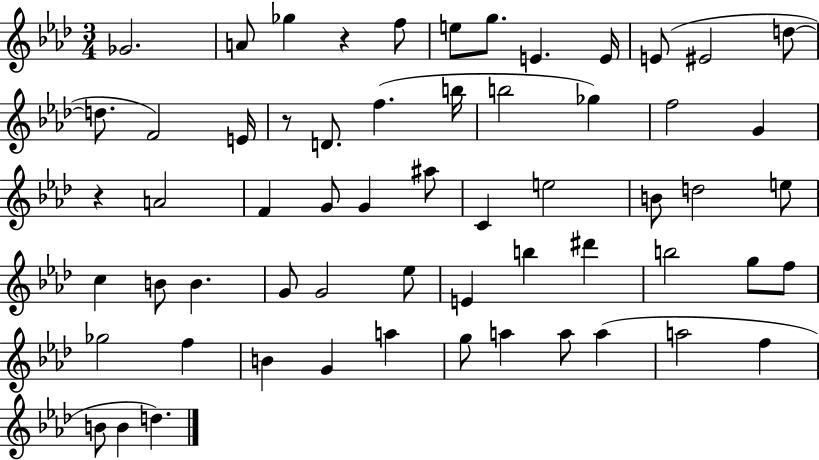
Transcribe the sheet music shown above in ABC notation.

X:1
T:
M:3/4
L:1/8
K:Ab
_G6 | =A _g2 z2 f | =e g3/2 =E3 =E/2 | (=E ^E4 =d- |
=d3/2 F4) =E/2 | z =D3/2 (f3 =b/2 | =b4 _g2) | f4 G2 |
z2 =A4 | F2 G G2 ^a | C2 =e4 | =B =d4 =e |
c2 =B =B3 | G G4 e | =E2 =b2 ^d'2 | =b4 g f |
_g4 f2 | =B2 G2 =a2 | g =a2 =a (=a2 | =a4 f2 |
=B =B2 =d3) |]